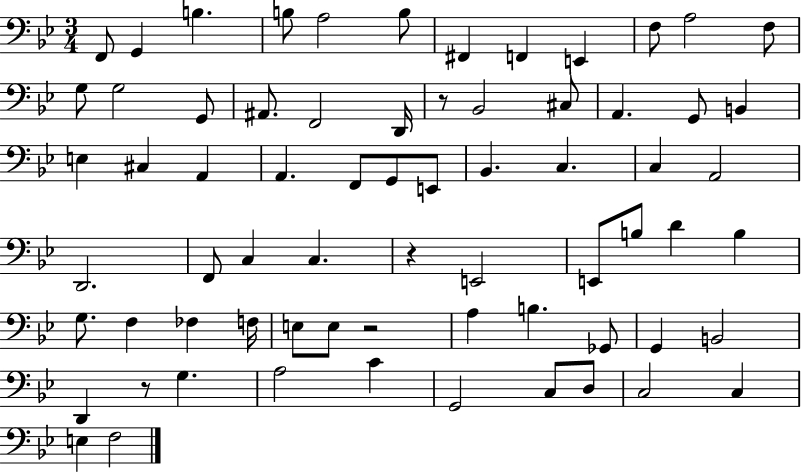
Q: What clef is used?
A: bass